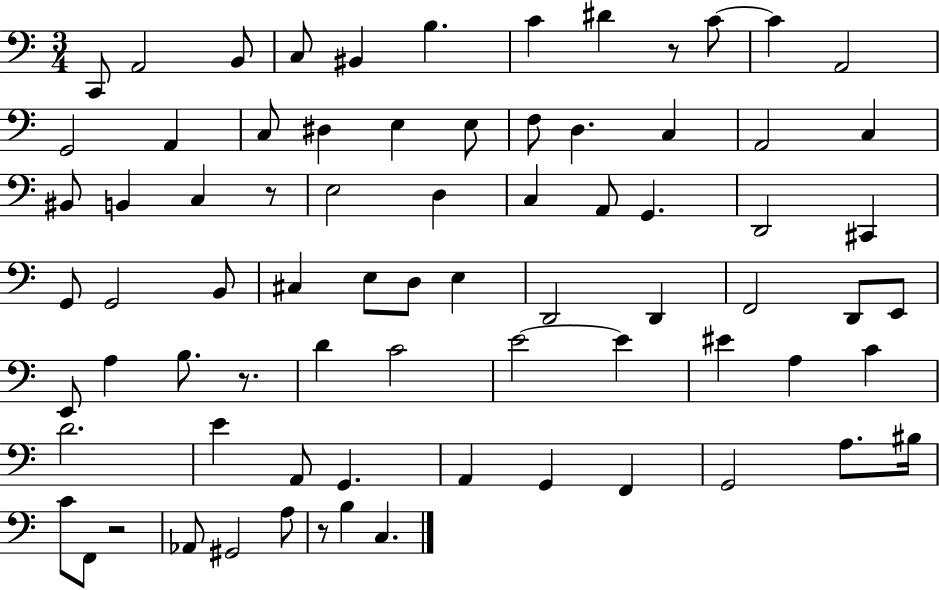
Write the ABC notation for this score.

X:1
T:
M:3/4
L:1/8
K:C clef=bass
C,, A,,4 B,, | C, ^B,,2 =B,3 | C2 ^D2 z C- | C2 A,,4 |
G,,4 A,,2 | C, ^D,2 E,2 E, | F, D,3 C,2 | A,,4 C,2 |
^B,, =B,,2 C,2 z | E,4 D,2 | C,2 A,, G,,3 | D,,4 ^C,,2 |
G,, G,,4 B,, | ^C,2 E, D, E,2 | D,,4 D,,2 | F,,4 D,, E,, |
E,, A,2 B,3/2 z3/2 | D2 C4 | E4- E2 | ^E2 A,2 C2 |
D6 | E2 A,, G,,3 | A,,2 G,,2 F,,2 | G,,4 A,3/2 ^B,/2 |
C F,, z4 | _A,, ^G,,4 =A, | z B,2 C,3 |]